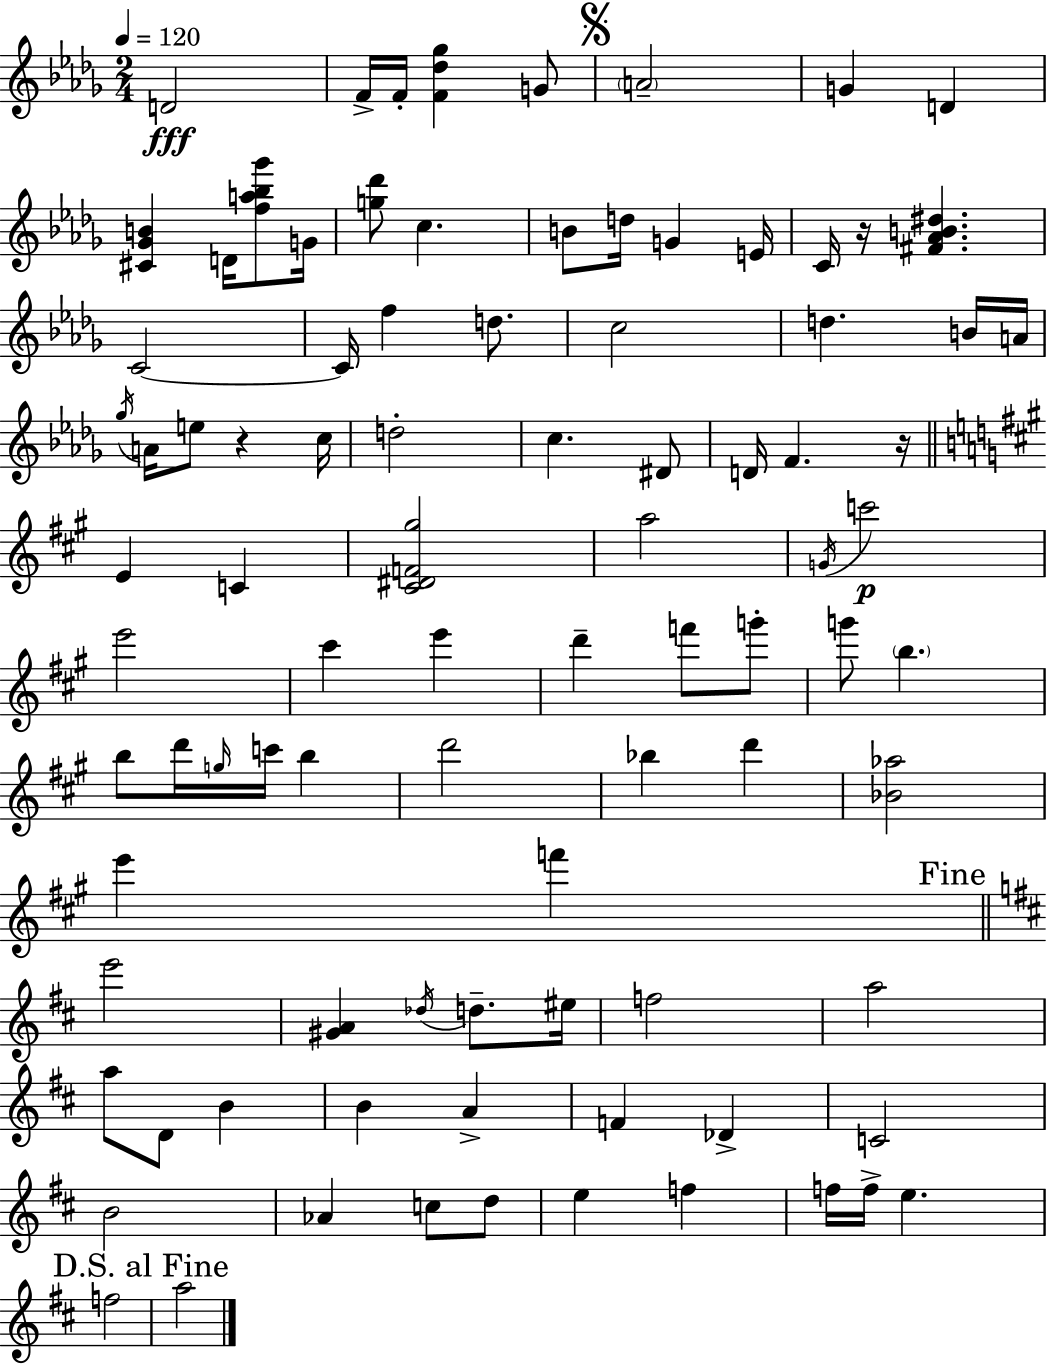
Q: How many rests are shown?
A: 3